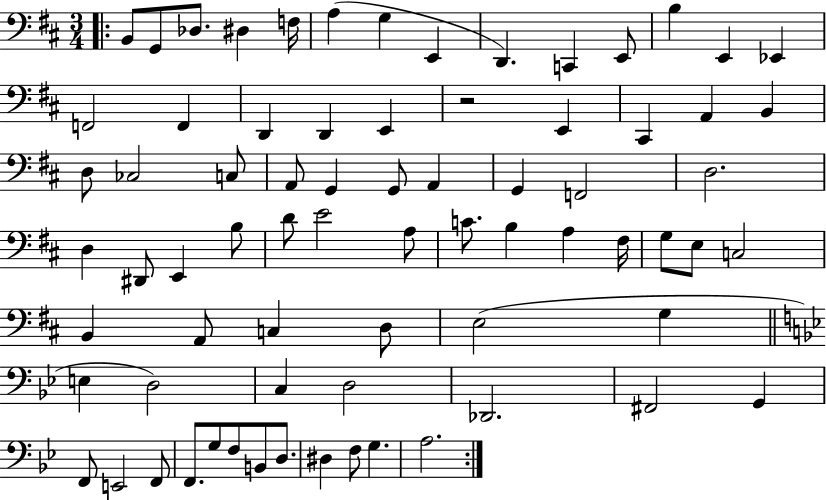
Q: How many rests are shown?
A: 1